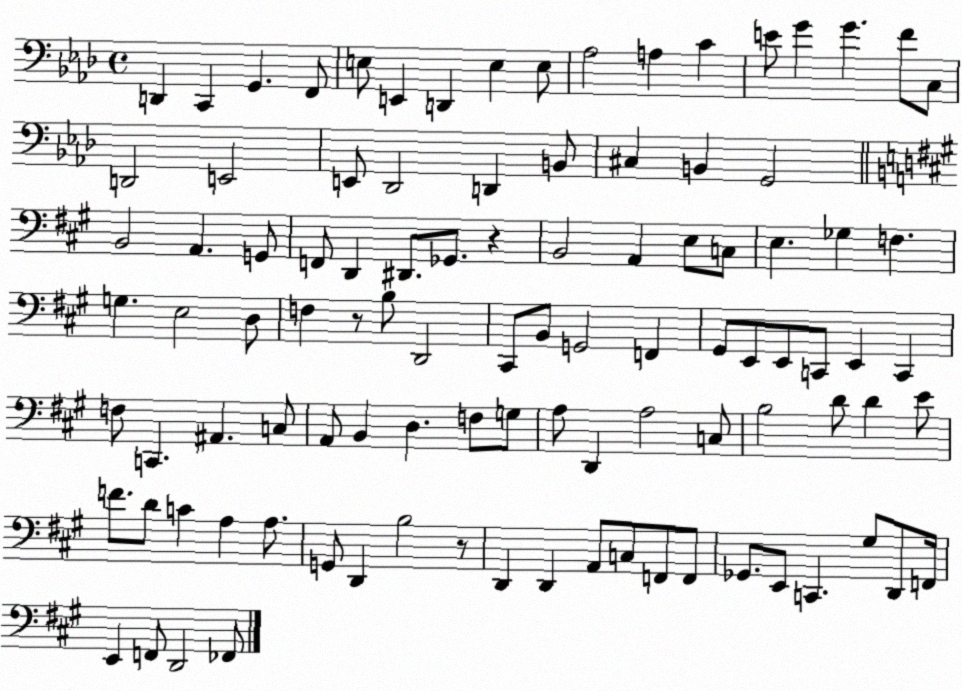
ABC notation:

X:1
T:
M:C
L:1/8
K:Ab clef=bass
=D,,2 C,,2 G,,3 F,, | =E, =E,,2 =D,,2 =E,2 =E, | A,4 =A,2 C2 | =E G2 G3 F C, |
=D,,4 =E,,4 | =E,, D,,4 =D,,2 =B,, | ^C,2 =B,,2 G,,4 ||
K:A clef=bass
B,,4 A,,3 =G,, | =F,, D,,2 ^D,,3/2 _G,,3/2 z2 | B,,4 A,,2 E, =C, | E,3 _G,2 =F,3 |
=G,3 E,4 D, | =F,2 z B, D,,4 | C,, B,, =G,,4 =F,,2 | G,, E,, E,, =C,, E,,2 =C,,2 |
=F, =C,,3 ^A,,3 =C, | A,, B,,2 D,3 =F, =G, | A, D,,2 A,4 =C, | B,4 D D2 E |
=F3/2 D =C2 A,2 A,3/2 | =G,, D,,2 B,4 z | D,,2 D,,2 A,, =C, =F,, =F,, | _G,,3/2 E,, =C,,3 ^G, D,, =F,,/2 |
E,,2 =F,, D,,4 _F,, |]